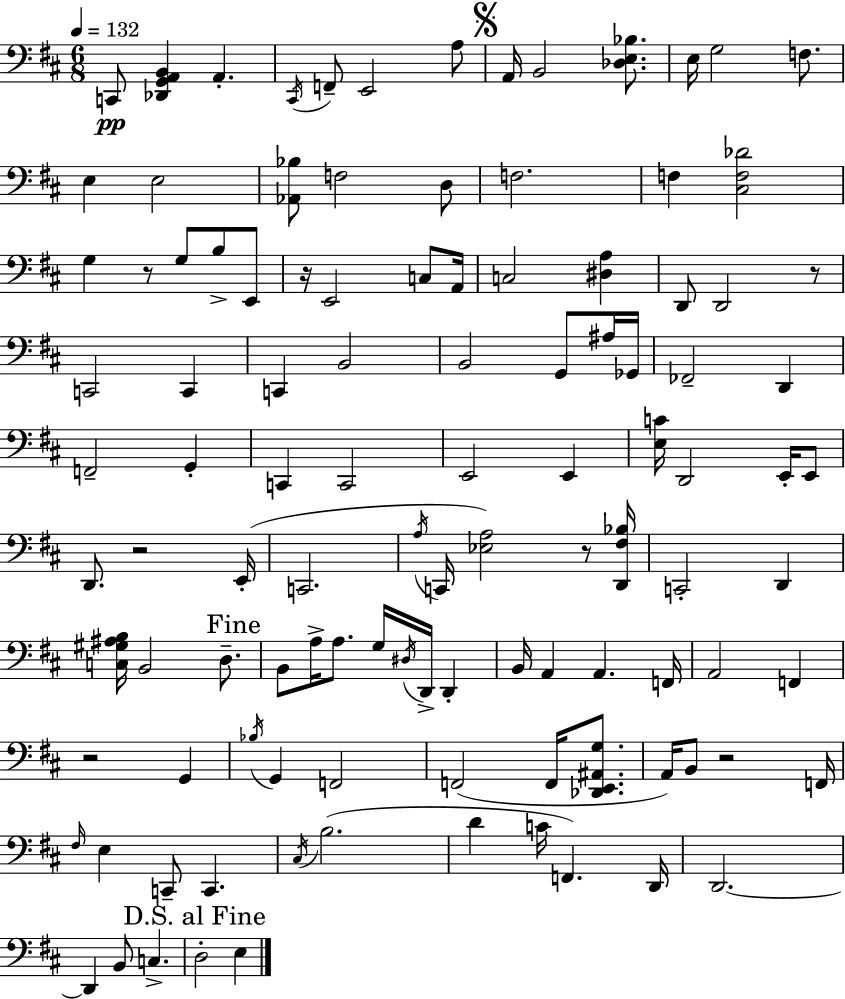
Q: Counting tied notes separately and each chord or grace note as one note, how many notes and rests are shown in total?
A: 110